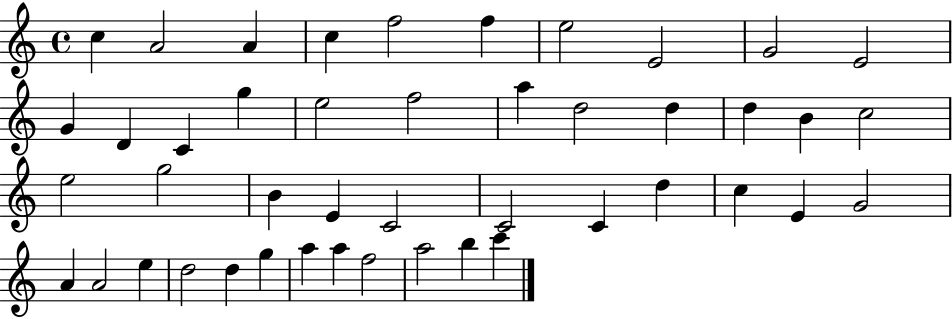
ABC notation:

X:1
T:
M:C
L:1/8
K:C
c2 A4 A2 | c2 f4 f2 | e4 E4 | G4 E4 |
G2 D2 C2 g2 | e4 f4 | a2 d4 d2 | d2 B2 c4 |
e4 g4 | B2 E2 C4 | C4 C2 d2 | c2 E2 G4 |
A2 A4 e2 | d4 d2 g2 | a2 a2 f4 | a4 b2 c'2 |]